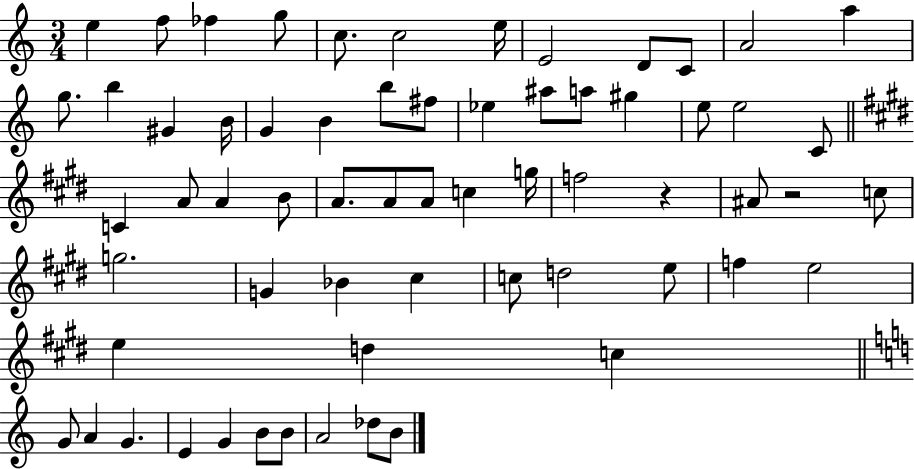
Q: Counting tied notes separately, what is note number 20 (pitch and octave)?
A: F#5